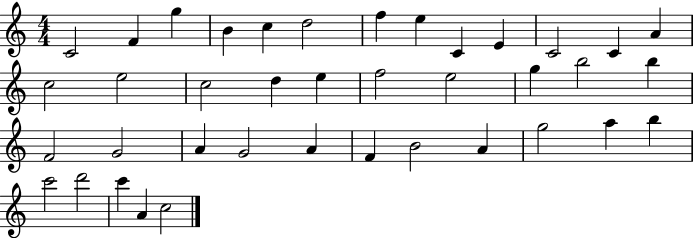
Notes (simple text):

C4/h F4/q G5/q B4/q C5/q D5/h F5/q E5/q C4/q E4/q C4/h C4/q A4/q C5/h E5/h C5/h D5/q E5/q F5/h E5/h G5/q B5/h B5/q F4/h G4/h A4/q G4/h A4/q F4/q B4/h A4/q G5/h A5/q B5/q C6/h D6/h C6/q A4/q C5/h